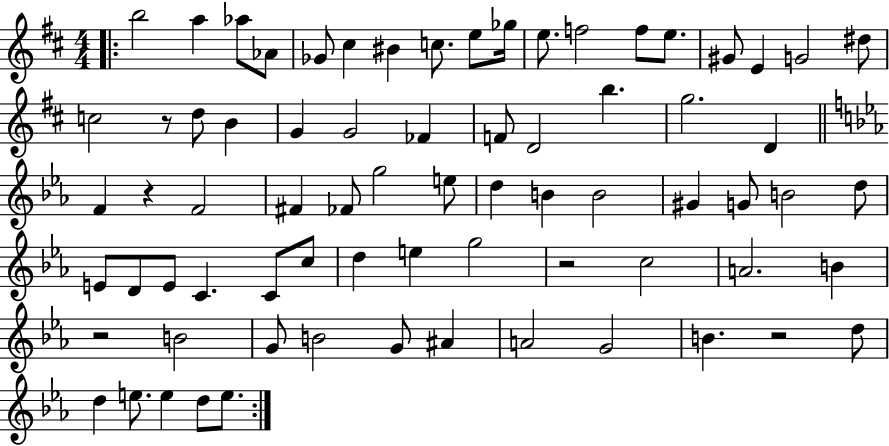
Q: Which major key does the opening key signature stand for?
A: D major